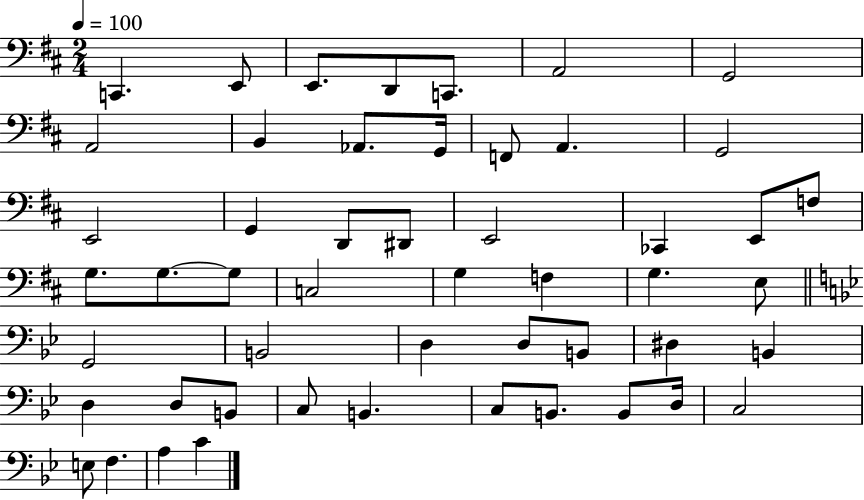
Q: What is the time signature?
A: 2/4